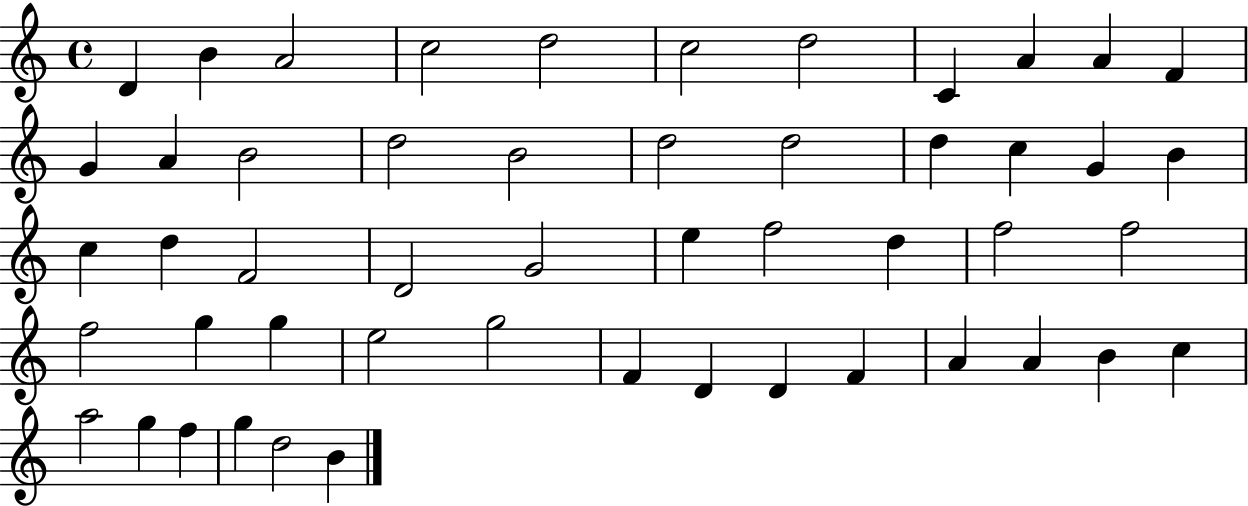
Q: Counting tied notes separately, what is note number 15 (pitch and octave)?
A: D5